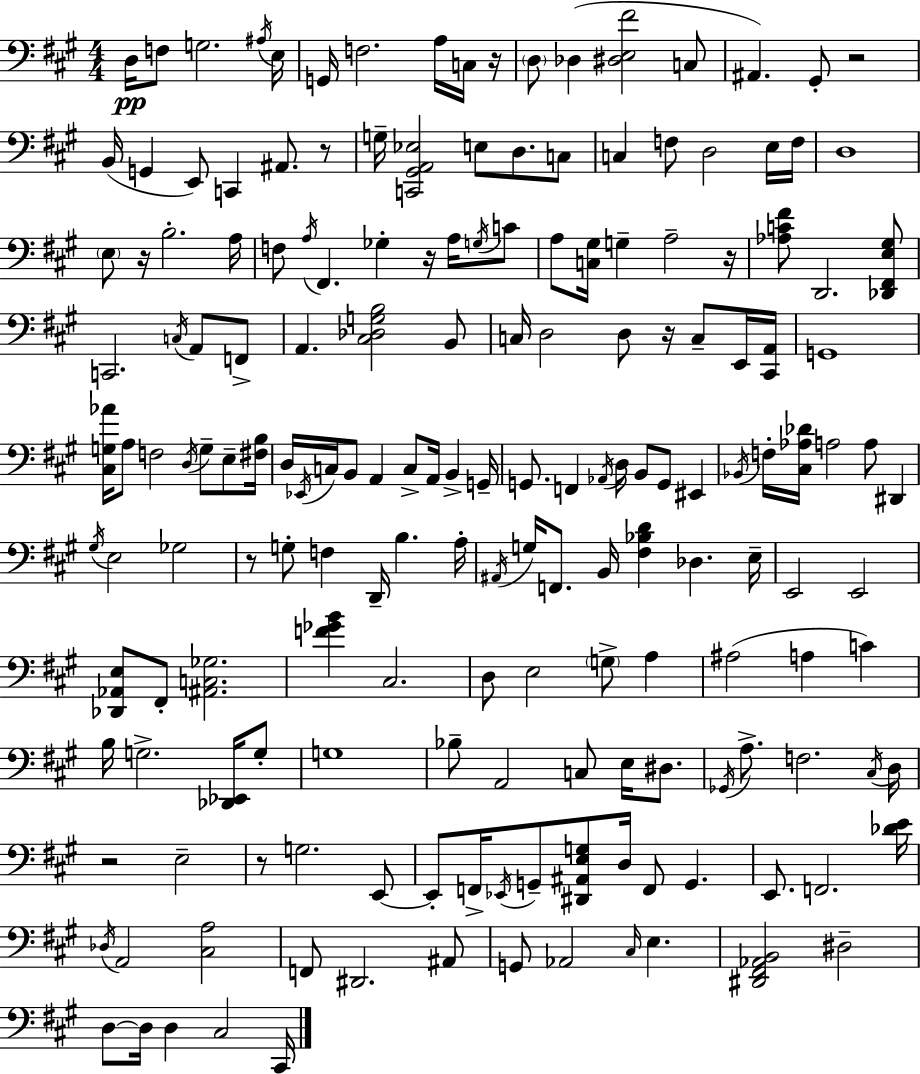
X:1
T:
M:4/4
L:1/8
K:A clef=bass
!pp!D,/2 =F, =G,6 {/^A,/2} E,/2 | =G,,/2 =F,6 A,/2 =C,/2 z/2 | D, (_D,2 [^D,E,F]4 =C, | ^A,,3) .G,, z4 |
(B,,/2 =G,,2 E,,) =C,,2 ^A,,3/2 z | !tenuto!=G,/2 [=C,,^G,,A,,_E,]4 =E, D,3/2 =C, | =C,2 =F, D,4 E,/2 =F,/2 | D,8 |
E, z/2 .B,6 A,/2 | =F, {/A,/2} ^F,,3 ._G,2 z/2 A,/2 {/=G,/2} =C | A, [=C,G,]/2 !tenuto!=G,2 !tenuto!A,4 z/2 | [_A,=CF] D,,6 [_D,,F,,E,G,] |
=C,,6 {/=C,/2} A,, !accent!=F,, | A,,3 [C,_D,=G,B,]4 B,, | =C,/2 D,4 D, z/2 !tenuto!=C, E,,/2 [^C,,A,,]/2 | =G,,8 |
[C,=G,_A]/2 =A, =F,4 {/D,/2} !tenuto!=G, !tenuto!E, [^F,B,]/2 | D,/2 {/_E,,/2} =C,/2 B,, A,,2 !accent!=C, A,,/2 !accent!B,,2 !tenuto!=G,,/2 | =G,,3/2 =F,,2 {/_A,,/2} D,/2 B,, =G,, ^E,,2 | {/_B,,/2} .=F,/2 [C,_A,_D]/2 =A,4 =A, ^D,,2 |
{/G,/2} E,4 _G,4 | z .=G, =F,2 !tenuto!D,,/2 B,3 .A,/2 | {/^A,,/2} =G,/2 =F,,3/2 B,,/2 [^F,_B,D]2 _D,3 !tenuto!E,/2 | E,,4 E,,4 |
[_D,,_A,,E,] .F,, [^A,,=C,_G,]6 | [=F_GB]2 C,6 | D, E,4 !accent!=G, A,2 | (^A,4 =A,2 =C2) |
B,/2 !accent!=G,6 [_D,,_E,,]/2 .=G, | =G,8 | !tenuto!_B, A,,4 =C, E,/2 ^D,3/2 | {/_G,,/2} !accent!A,3/2 =F,6 {/C,/2} D,/2 |
z4 !tenuto!E,4 | z =G,6 E,,- | .E,, !accent!=F,,/2 {/_E,,/2} !tenuto!=G,, [^D,,^A,,=E,=G,] =D,/2 =F,, =G,,3 | E,,3/2 =F,,6 [_DE]/2 |
{/_D,/2} A,,4 [C,A,]4 | =F,, ^D,,6 ^A,, | =G,, _A,,4 {C,/2} E,3 | [^D,,F,,_A,,B,,]4 !tenuto!^D,4 |
D,- D,/2 D,2 C,4 C,,/2 |]